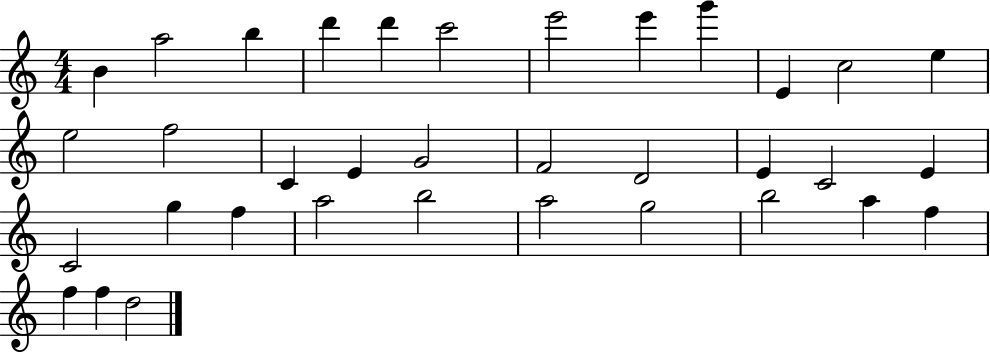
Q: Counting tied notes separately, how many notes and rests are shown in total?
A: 35